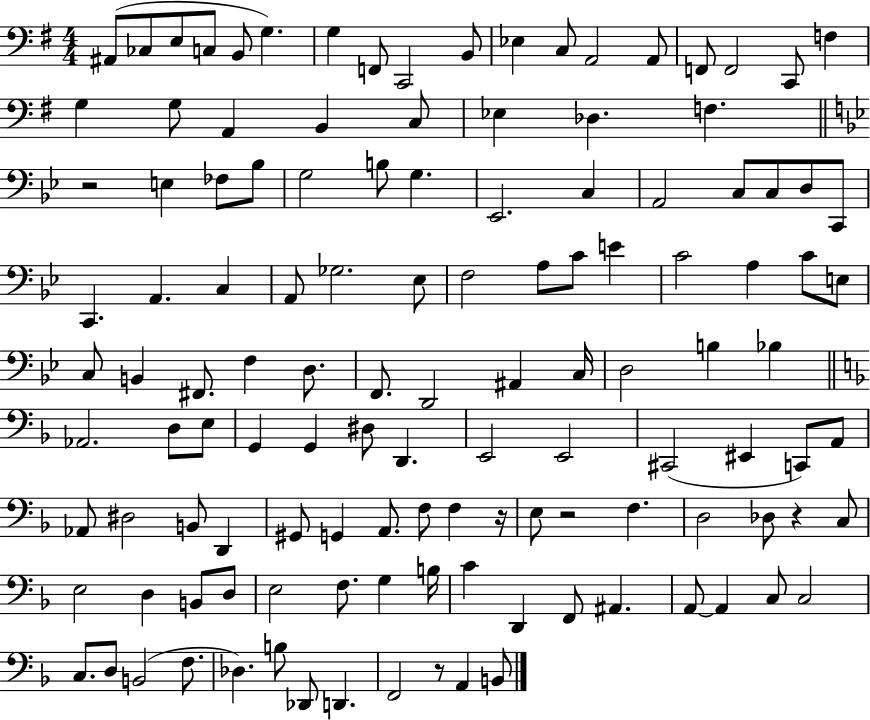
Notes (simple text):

A#2/e Cb3/e E3/e C3/e B2/e G3/q. G3/q F2/e C2/h B2/e Eb3/q C3/e A2/h A2/e F2/e F2/h C2/e F3/q G3/q G3/e A2/q B2/q C3/e Eb3/q Db3/q. F3/q. R/h E3/q Fb3/e Bb3/e G3/h B3/e G3/q. Eb2/h. C3/q A2/h C3/e C3/e D3/e C2/e C2/q. A2/q. C3/q A2/e Gb3/h. Eb3/e F3/h A3/e C4/e E4/q C4/h A3/q C4/e E3/e C3/e B2/q F#2/e. F3/q D3/e. F2/e. D2/h A#2/q C3/s D3/h B3/q Bb3/q Ab2/h. D3/e E3/e G2/q G2/q D#3/e D2/q. E2/h E2/h C#2/h E#2/q C2/e A2/e Ab2/e D#3/h B2/e D2/q G#2/e G2/q A2/e. F3/e F3/q R/s E3/e R/h F3/q. D3/h Db3/e R/q C3/e E3/h D3/q B2/e D3/e E3/h F3/e. G3/q B3/s C4/q D2/q F2/e A#2/q. A2/e A2/q C3/e C3/h C3/e. D3/e B2/h F3/e. Db3/q. B3/e Db2/e D2/q. F2/h R/e A2/q B2/e